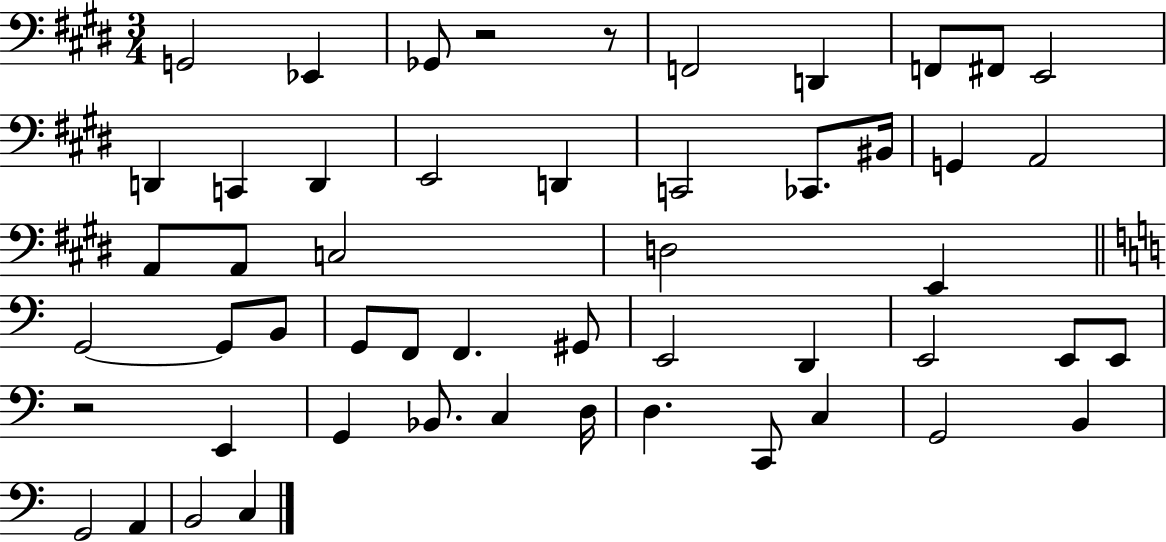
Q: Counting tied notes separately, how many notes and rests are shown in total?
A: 52